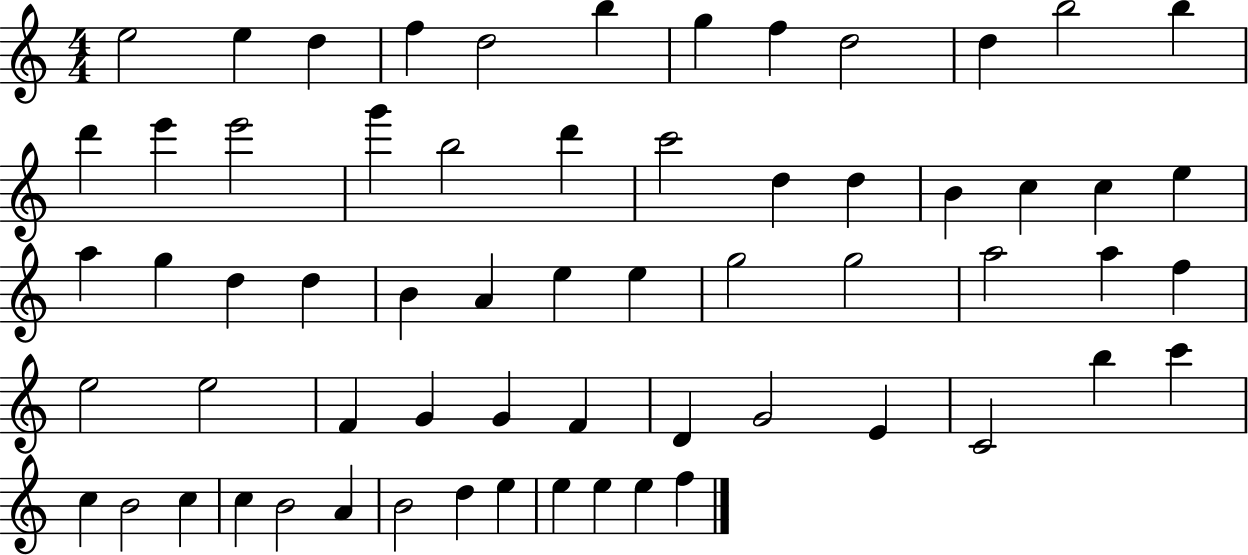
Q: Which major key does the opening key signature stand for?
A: C major